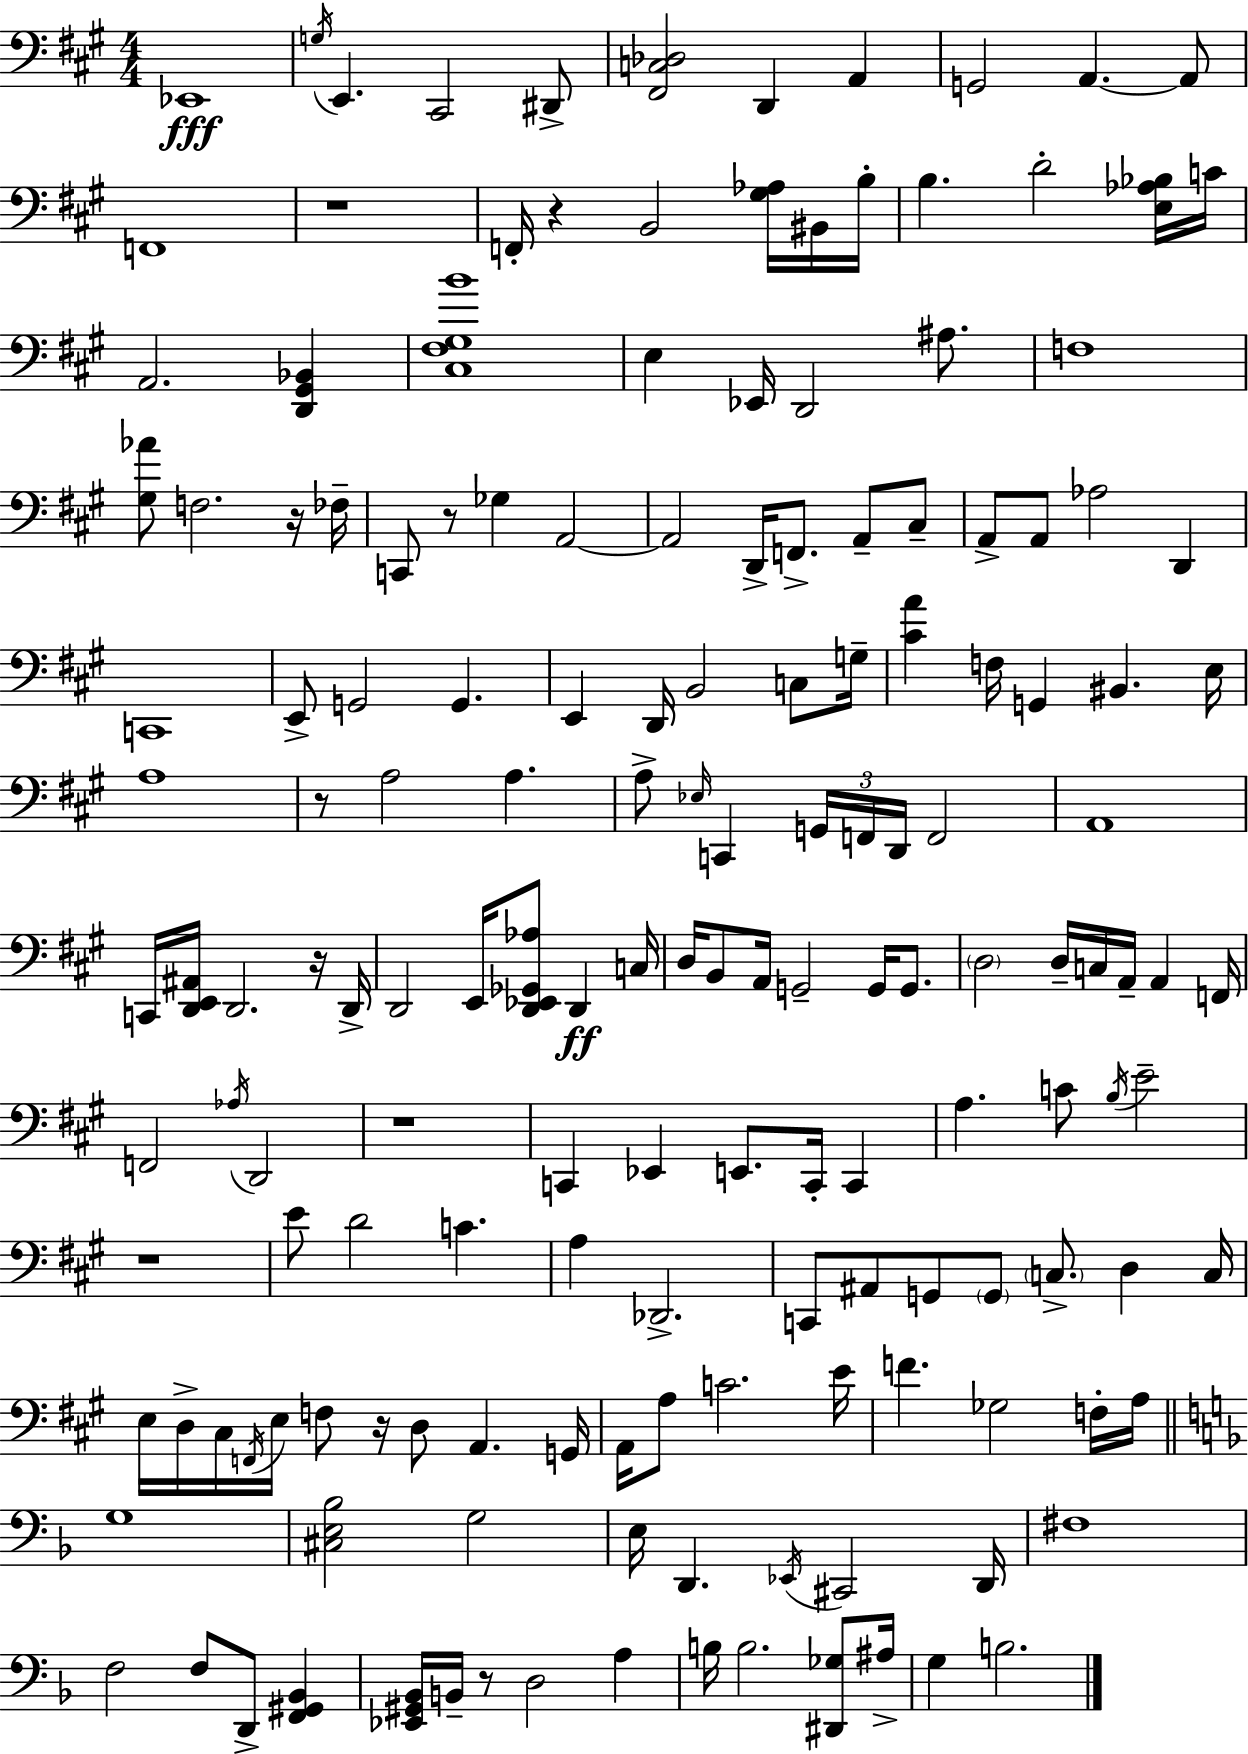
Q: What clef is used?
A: bass